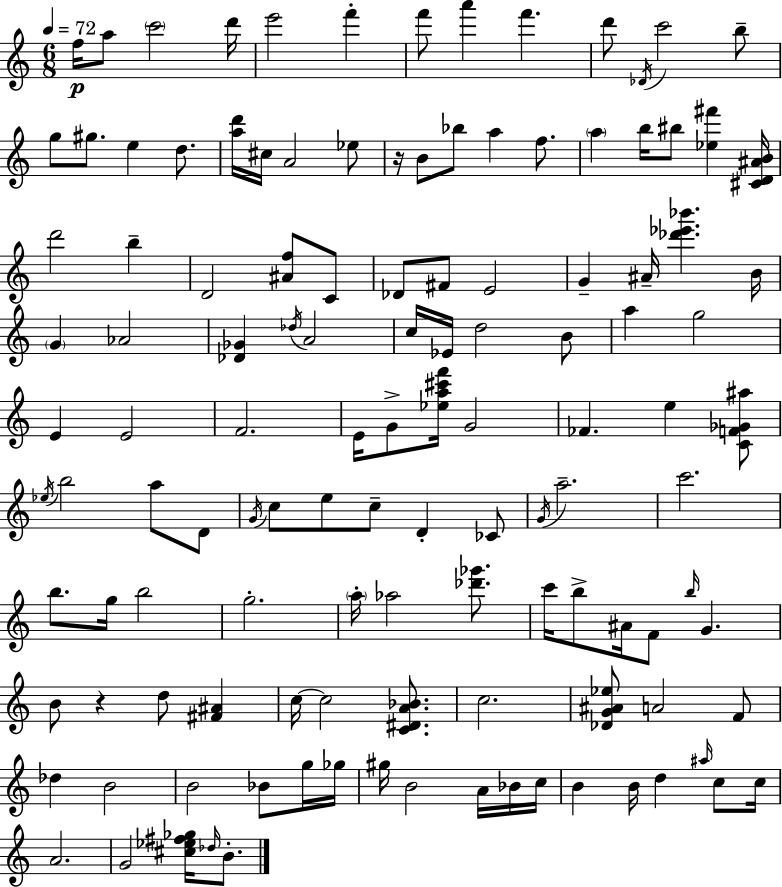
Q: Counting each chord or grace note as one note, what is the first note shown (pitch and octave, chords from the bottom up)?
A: F5